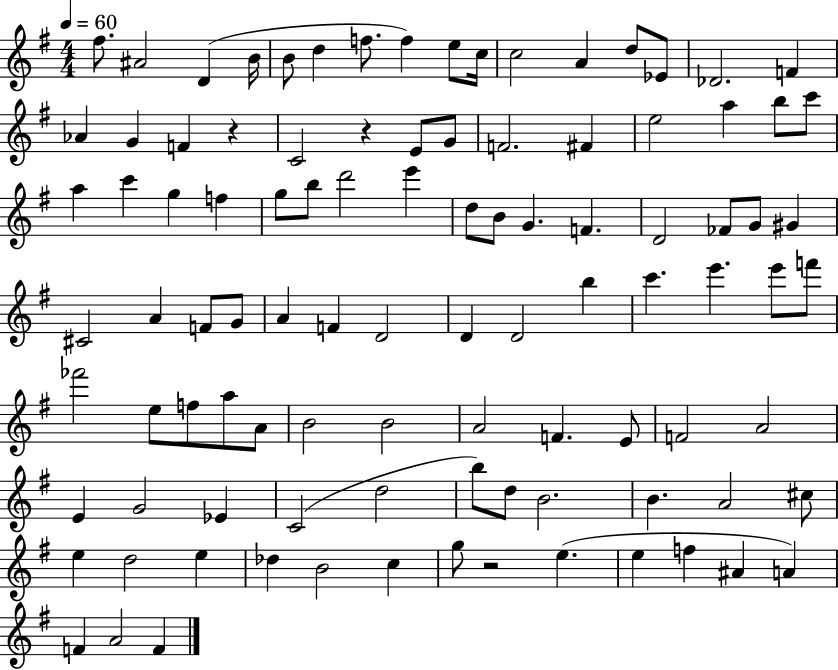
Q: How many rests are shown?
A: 3